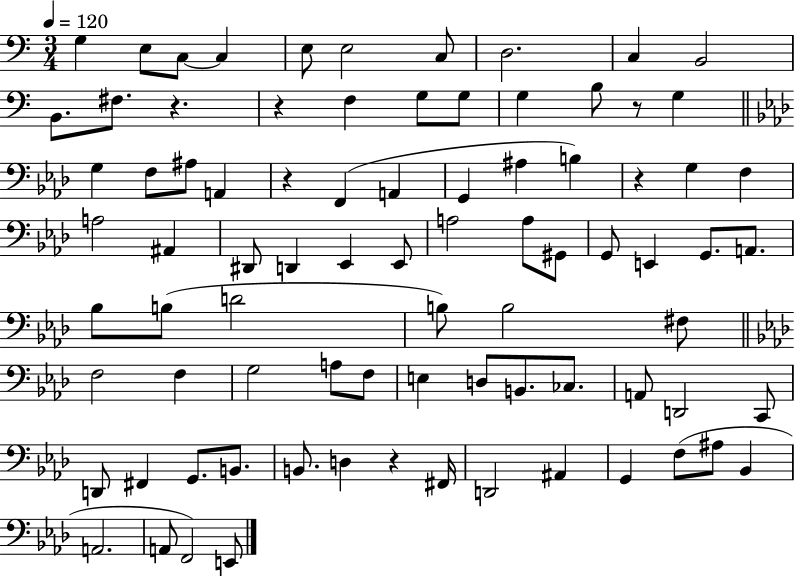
G3/q E3/e C3/e C3/q E3/e E3/h C3/e D3/h. C3/q B2/h B2/e. F#3/e. R/q. R/q F3/q G3/e G3/e G3/q B3/e R/e G3/q G3/q F3/e A#3/e A2/q R/q F2/q A2/q G2/q A#3/q B3/q R/q G3/q F3/q A3/h A#2/q D#2/e D2/q Eb2/q Eb2/e A3/h A3/e G#2/e G2/e E2/q G2/e. A2/e. Bb3/e B3/e D4/h B3/e B3/h F#3/e F3/h F3/q G3/h A3/e F3/e E3/q D3/e B2/e. Cb3/e. A2/e D2/h C2/e D2/e F#2/q G2/e. B2/e. B2/e. D3/q R/q F#2/s D2/h A#2/q G2/q F3/e A#3/e Bb2/q A2/h. A2/e F2/h E2/e